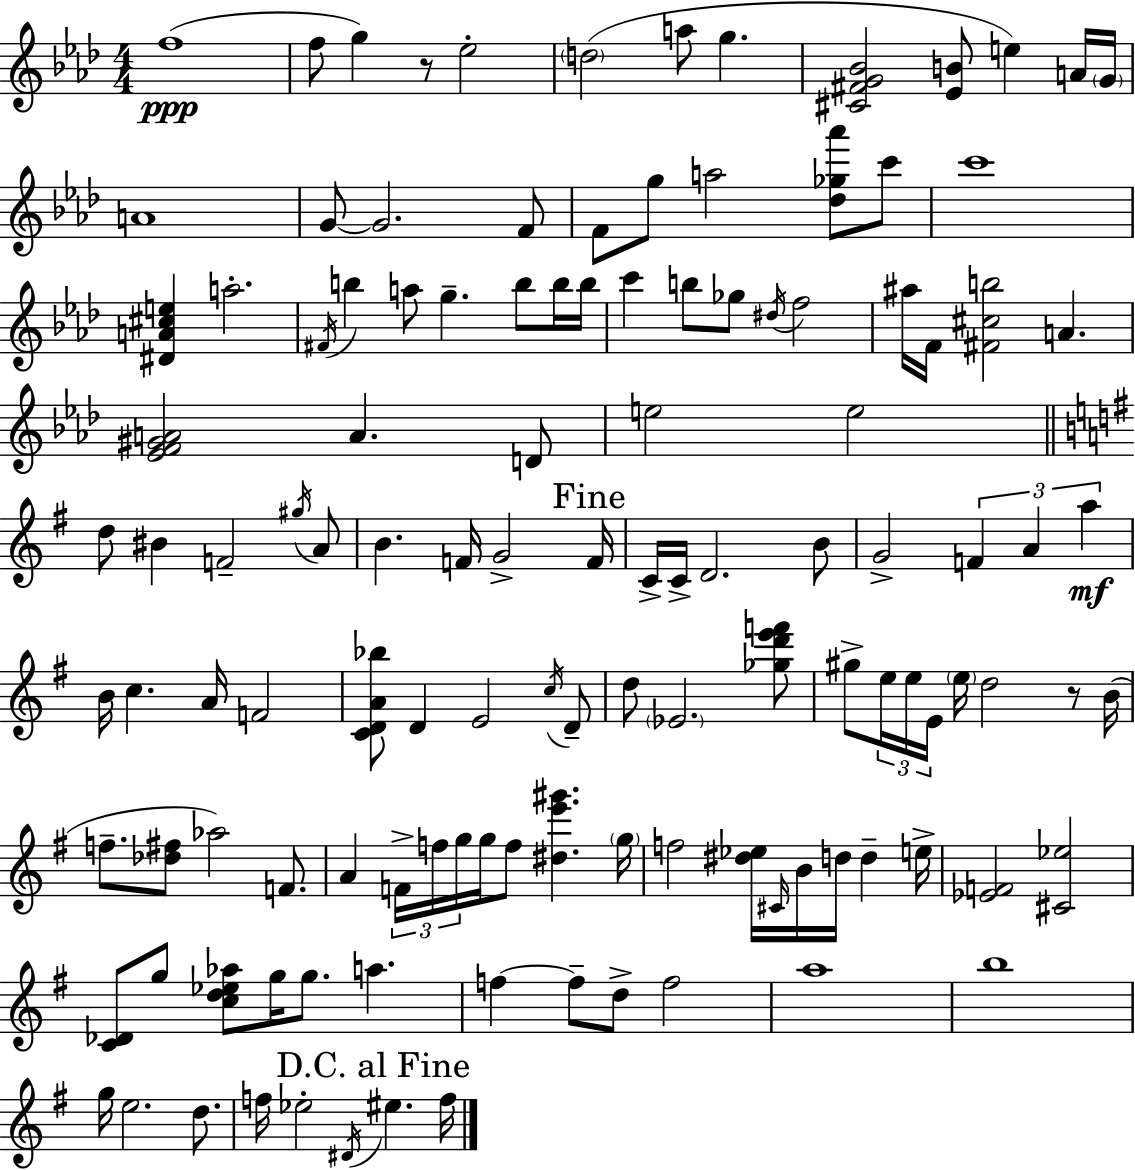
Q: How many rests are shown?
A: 2